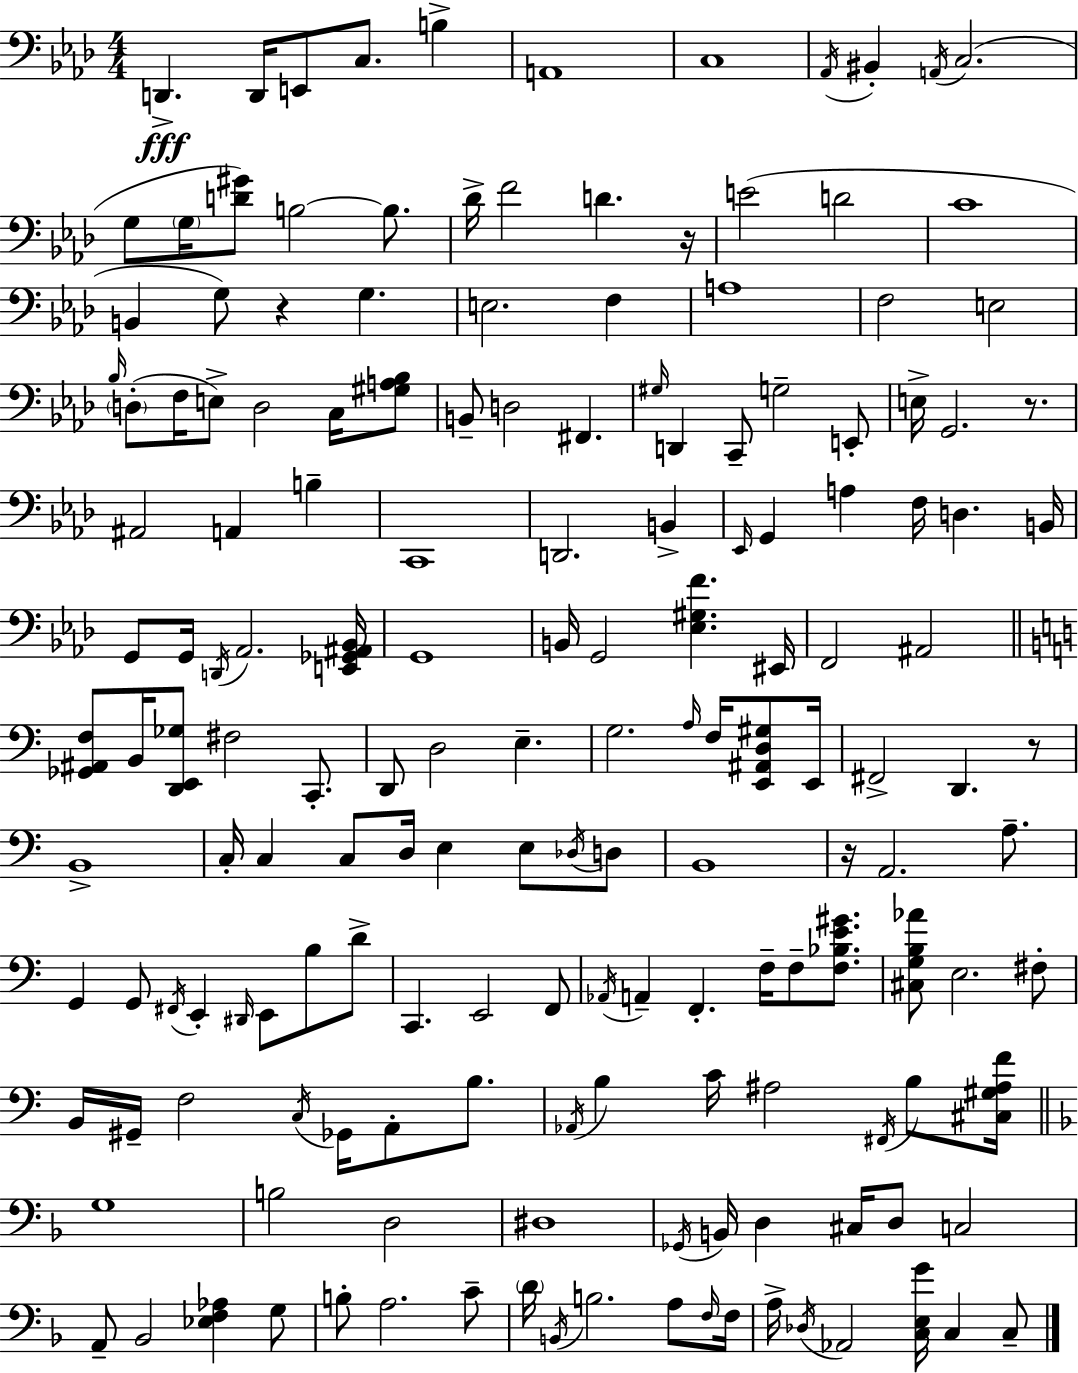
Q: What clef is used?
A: bass